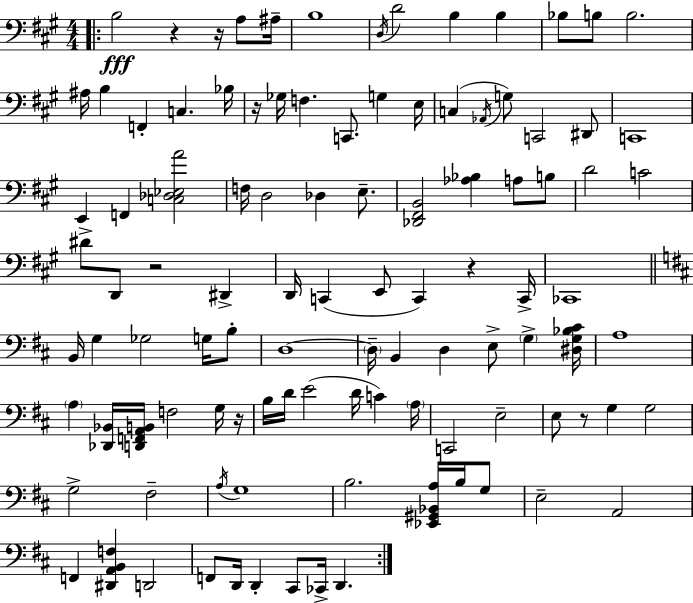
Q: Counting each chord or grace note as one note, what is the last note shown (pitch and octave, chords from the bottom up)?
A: D2